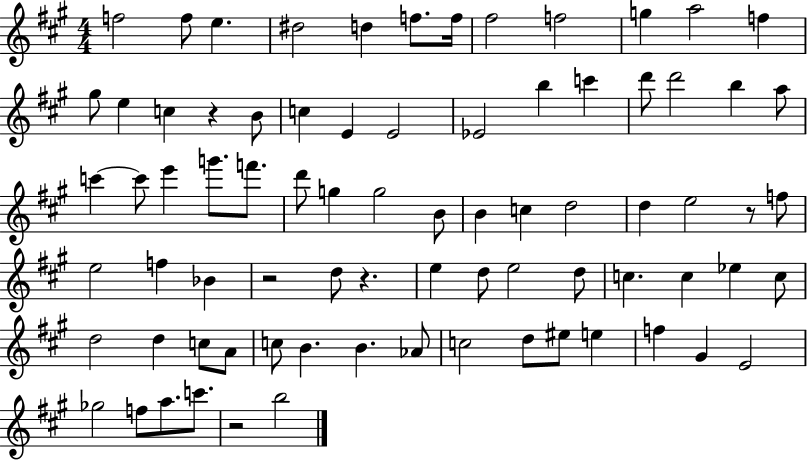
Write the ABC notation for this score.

X:1
T:
M:4/4
L:1/8
K:A
=f4 =f e3 | ^d4 =d2 =f3/2 =f/2 | f4 =f4 | =g2 a4 =f2 |
g e2 =c2 z2 B | =c2 E2 E4 | _E4 b2 =c'2 | d' d'4 b2 a |
=c'2- =c' e'2 =g'3/2 =f'3/2 | d' =g2 =g4 B | B2 =c2 d4 | d2 e4 z =f |
e4 =f2 _B2 | z4 d z3 | e2 d e4 d | =c3 =c2 _e2 =c |
d4 d2 =c A | =c B3 B3 _A | =c4 d ^e =e2 | =f2 G2 E4 |
_g4 =f a3/2 =c'3/2 | z4 b4 |]